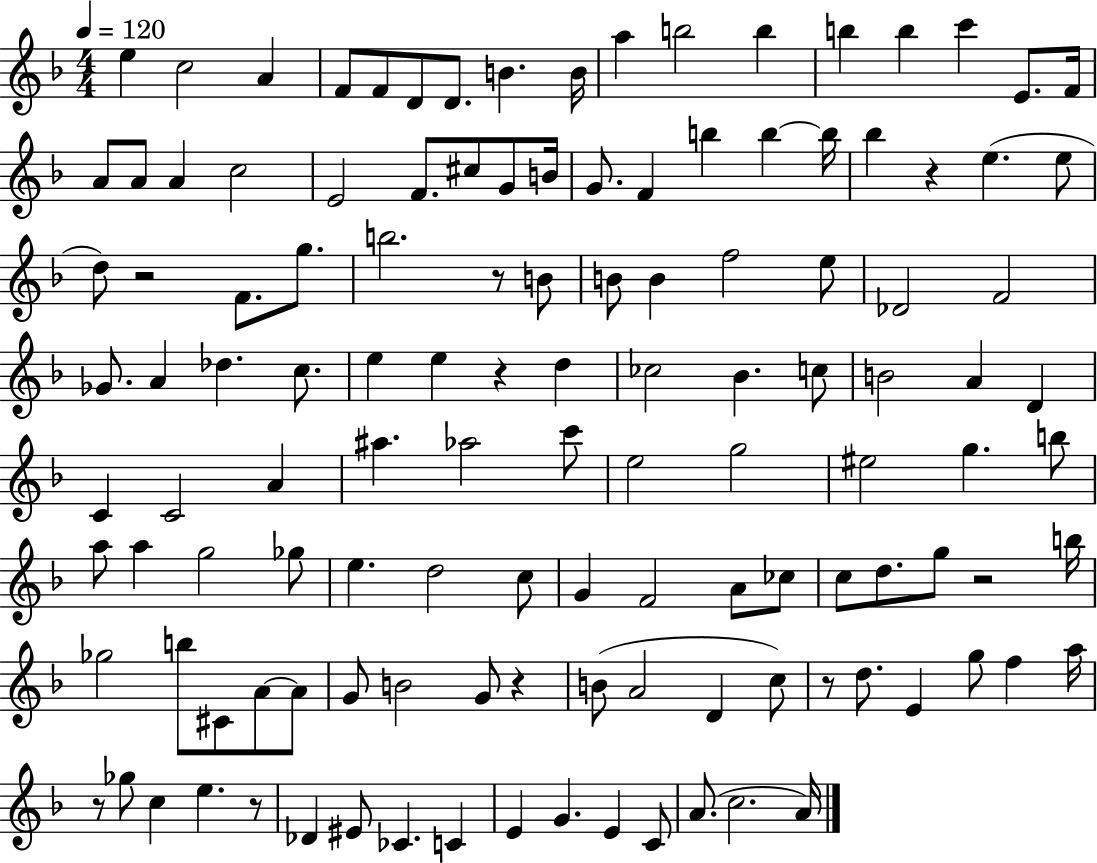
E5/q C5/h A4/q F4/e F4/e D4/e D4/e. B4/q. B4/s A5/q B5/h B5/q B5/q B5/q C6/q E4/e. F4/s A4/e A4/e A4/q C5/h E4/h F4/e. C#5/e G4/e B4/s G4/e. F4/q B5/q B5/q B5/s Bb5/q R/q E5/q. E5/e D5/e R/h F4/e. G5/e. B5/h. R/e B4/e B4/e B4/q F5/h E5/e Db4/h F4/h Gb4/e. A4/q Db5/q. C5/e. E5/q E5/q R/q D5/q Cb5/h Bb4/q. C5/e B4/h A4/q D4/q C4/q C4/h A4/q A#5/q. Ab5/h C6/e E5/h G5/h E#5/h G5/q. B5/e A5/e A5/q G5/h Gb5/e E5/q. D5/h C5/e G4/q F4/h A4/e Cb5/e C5/e D5/e. G5/e R/h B5/s Gb5/h B5/e C#4/e A4/e A4/e G4/e B4/h G4/e R/q B4/e A4/h D4/q C5/e R/e D5/e. E4/q G5/e F5/q A5/s R/e Gb5/e C5/q E5/q. R/e Db4/q E#4/e Cb4/q. C4/q E4/q G4/q. E4/q C4/e A4/e. C5/h. A4/s